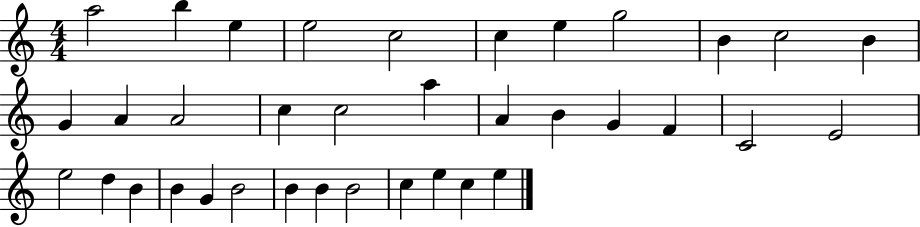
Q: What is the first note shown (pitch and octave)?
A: A5